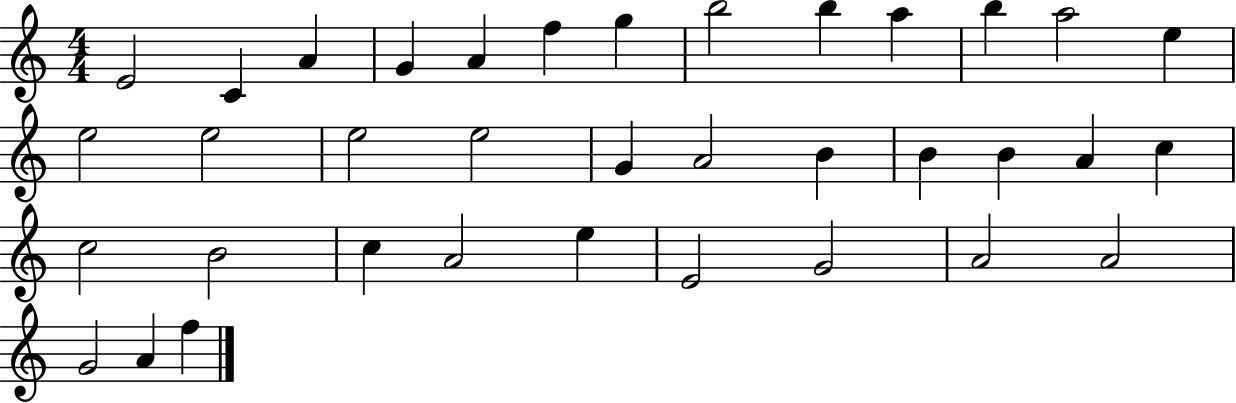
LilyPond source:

{
  \clef treble
  \numericTimeSignature
  \time 4/4
  \key c \major
  e'2 c'4 a'4 | g'4 a'4 f''4 g''4 | b''2 b''4 a''4 | b''4 a''2 e''4 | \break e''2 e''2 | e''2 e''2 | g'4 a'2 b'4 | b'4 b'4 a'4 c''4 | \break c''2 b'2 | c''4 a'2 e''4 | e'2 g'2 | a'2 a'2 | \break g'2 a'4 f''4 | \bar "|."
}